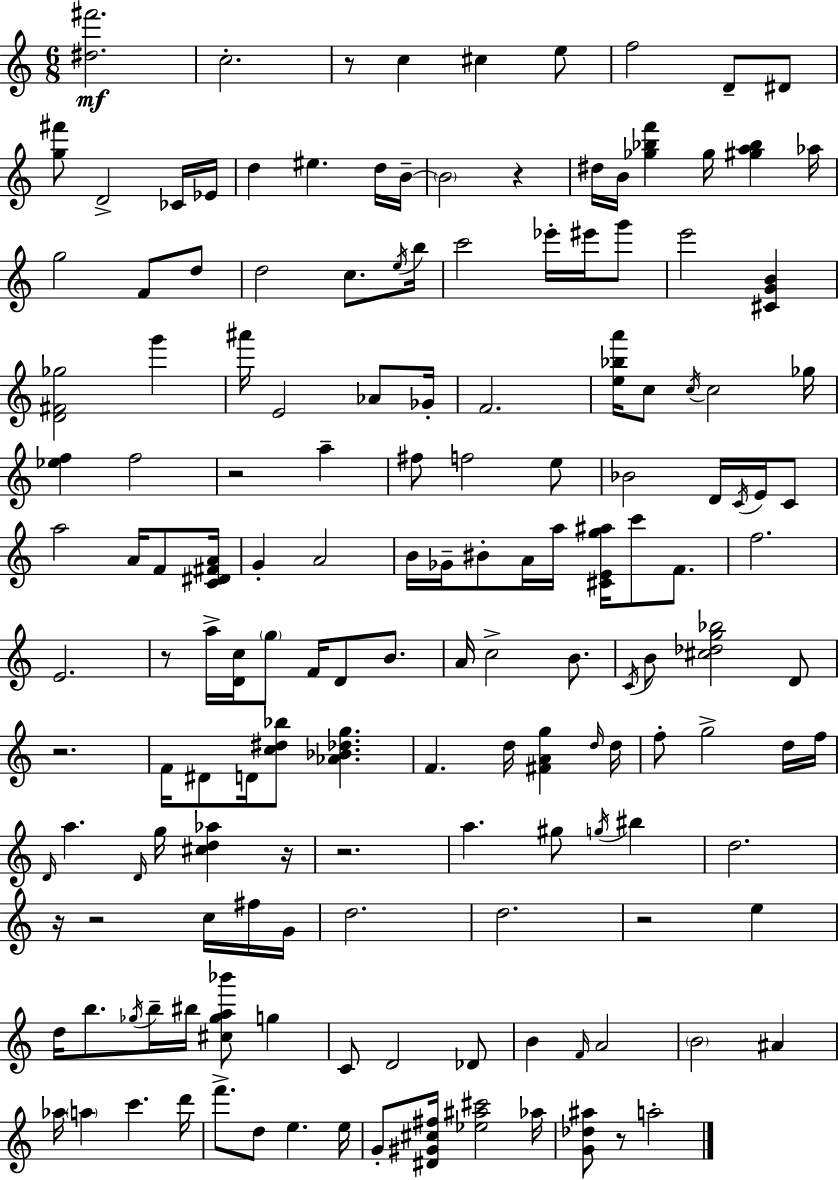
{
  \clef treble
  \numericTimeSignature
  \time 6/8
  \key c \major
  <dis'' fis'''>2.\mf | c''2.-. | r8 c''4 cis''4 e''8 | f''2 d'8-- dis'8 | \break <g'' fis'''>8 d'2-> ces'16 ees'16 | d''4 eis''4. d''16 b'16--~ | \parenthesize b'2 r4 | dis''16 b'16 <ges'' bes'' f'''>4 ges''16 <gis'' a'' bes''>4 aes''16 | \break g''2 f'8 d''8 | d''2 c''8. \acciaccatura { e''16 } b''16 | c'''2 ees'''16-. eis'''16 g'''8 | e'''2 <cis' g' b'>4 | \break <d' fis' ges''>2 g'''4 | ais'''16 e'2 aes'8 ges'16-. | f'2. | <e'' bes'' a'''>16 c''8 \acciaccatura { c''16 } c''2 ges''16 | \break <ees'' f''>4 f''2 | r2 a''4-- | fis''8 f''2 e''8 | bes'2 d'16 \acciaccatura { c'16 } e'16 c'8 | \break a''2 a'16 f'8 <c' dis' fis' a'>16 | g'4-. a'2 | b'16 ges'16-- bis'8-. a'16 a''16 <cis' e' g'' ais''>16 c'''8 f'8. | f''2. | \break e'2. | r8 a''16-> <d' c''>16 \parenthesize g''8 f'16 d'8 b'8. | a'16 c''2-> b'8. | \acciaccatura { c'16 } b'8 <cis'' des'' g'' bes''>2 d'8 | \break r2. | f'16 dis'8 d'16 <c'' dis'' bes''>8 <aes' bes' des'' g''>4. | f'4. d''16 <fis' a' g''>4 \grace { d''16 } d''16 | f''8-. g''2-> d''16 f''16 | \break \grace { d'16 } a''4. \grace { d'16 } g''16 <cis'' d'' aes''>4 r16 | r2. | a''4. gis''8 \acciaccatura { g''16 } bis''4 | d''2. | \break r16 r2 c''16 fis''16 g'16 | d''2. | d''2. | r2 e''4 | \break d''16 b''8. \acciaccatura { ges''16 } b''16-- bis''16 <cis'' ges'' a'' bes'''>8 g''4 | c'8 d'2 des'8 | b'4 \grace { f'16 } a'2 | \parenthesize b'2 ais'4 | \break aes''16 \parenthesize a''4 c'''4. d'''16 | f'''8.-> d''8 e''4. e''16 | g'8-. <dis' gis' cis'' fis''>16 <ees'' ais'' cis'''>2 aes''16 | <g' des'' ais''>8 r8 a''2-. | \break \bar "|."
}